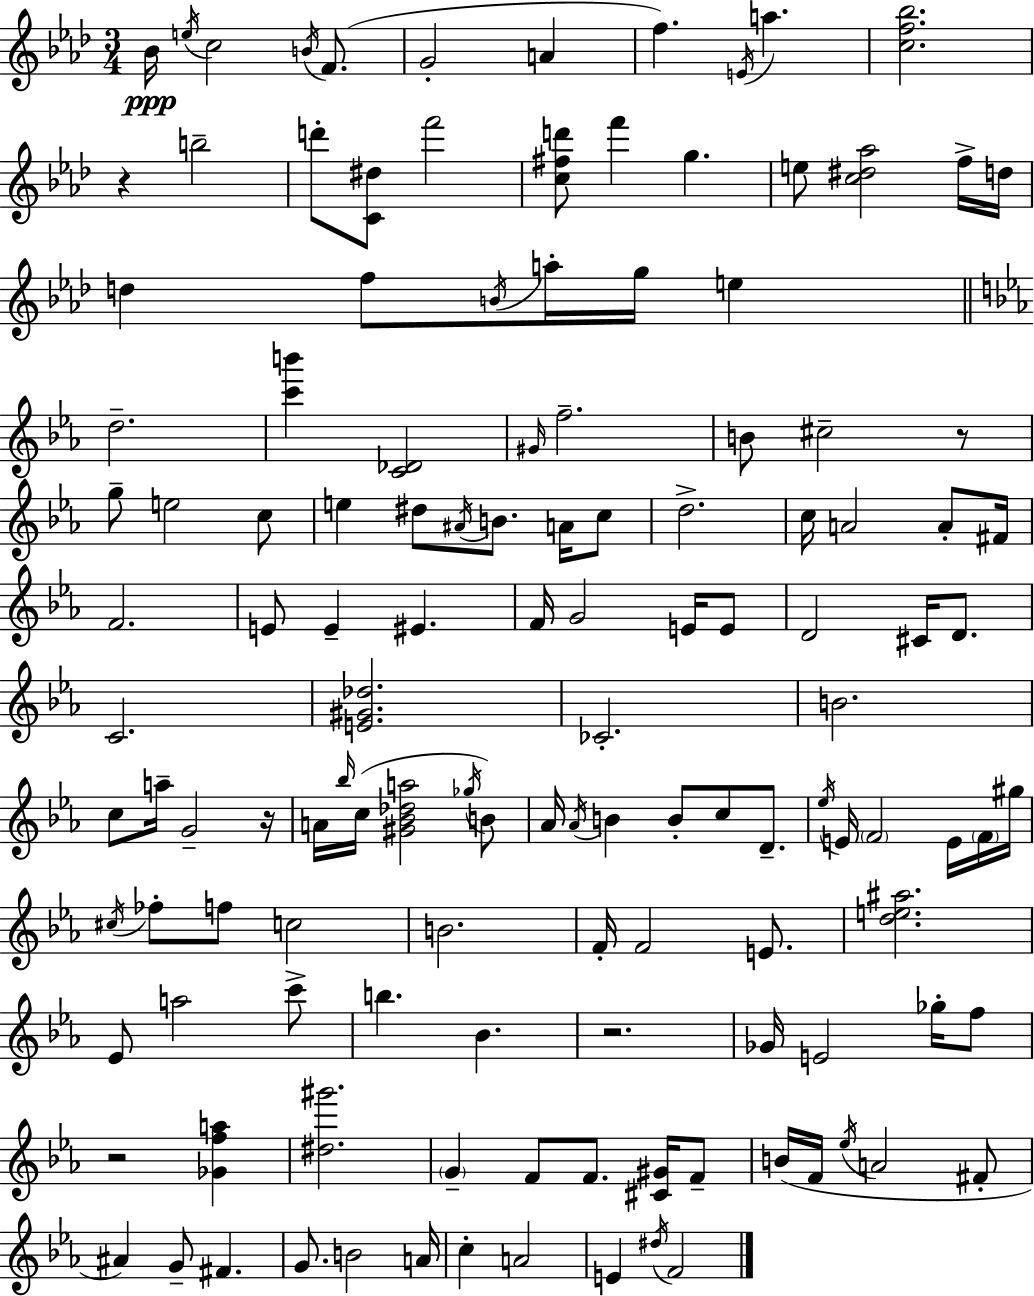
{
  \clef treble
  \numericTimeSignature
  \time 3/4
  \key f \minor
  bes'16\ppp \acciaccatura { e''16 } c''2 \acciaccatura { b'16 } f'8.( | g'2-. a'4 | f''4.) \acciaccatura { e'16 } a''4. | <c'' f'' bes''>2. | \break r4 b''2-- | d'''8-. <c' dis''>8 f'''2 | <c'' fis'' d'''>8 f'''4 g''4. | e''8 <c'' dis'' aes''>2 f''16-> d''16 | \break d''4 f''8 \acciaccatura { b'16 } a''16-. g''16 e''4 | \bar "||" \break \key ees \major d''2.-- | <c''' b'''>4 <c' des'>2 | \grace { gis'16 } f''2.-- | b'8 cis''2-- r8 | \break g''8-- e''2 c''8 | e''4 dis''8 \acciaccatura { ais'16 } b'8. a'16 c''8 | d''2.-> | c''16 a'2 a'8-. fis'16 | \break f'2. | e'8 e'4-- eis'4. | f'16 g'2 e'16 e'8 | d'2 cis'16 d'8. | \break c'2. | <e' gis' des''>2. | ces'2.-. | b'2. | \break c''8 a''16-- g'2-- r16 | a'16 \grace { bes''16 } c''16( <gis' bes' des'' a''>2 \acciaccatura { ges''16 } b'8) | aes'16 \acciaccatura { aes'16 } b'4 b'8-. c''8 d'8.-- | \acciaccatura { ees''16 } e'16 \parenthesize f'2 e'16 \parenthesize f'16 gis''16 | \break \acciaccatura { cis''16 } fes''8-. f''8 c''2 | b'2. | f'16-. f'2 e'8. | <d'' e'' ais''>2. | \break ees'8 a''2 c'''8-> | b''4. bes'4. | r2. | ges'16 e'2 ges''16-. f''8 | \break r2 <ges' f'' a''>4 | <dis'' gis'''>2. | \parenthesize g'4-- f'8 f'8. <cis' gis'>16 f'8-- | b'16( f'16 \acciaccatura { ees''16 } a'2 fis'8-. | \break ais'4) g'8-- fis'4. | g'8. b'2 a'16 | c''4-. a'2 | e'4 \acciaccatura { dis''16 } f'2 | \break \bar "|."
}